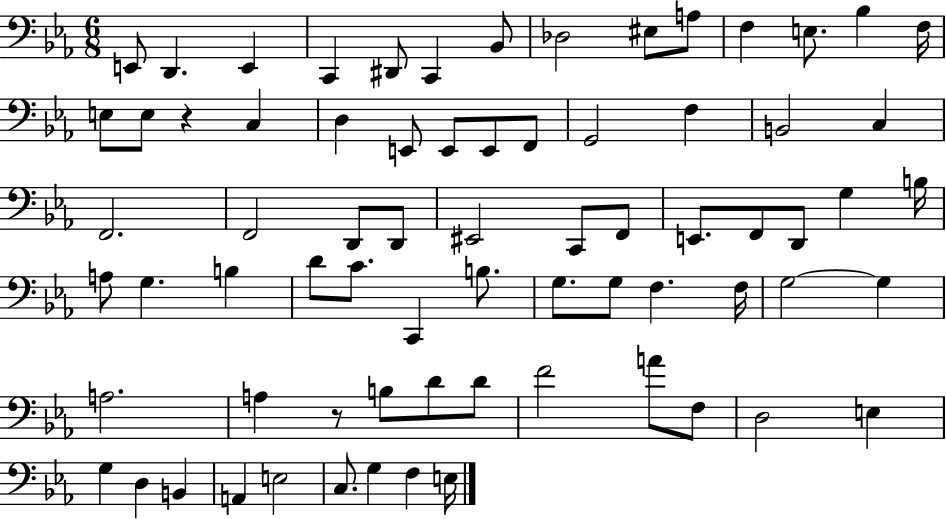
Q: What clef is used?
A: bass